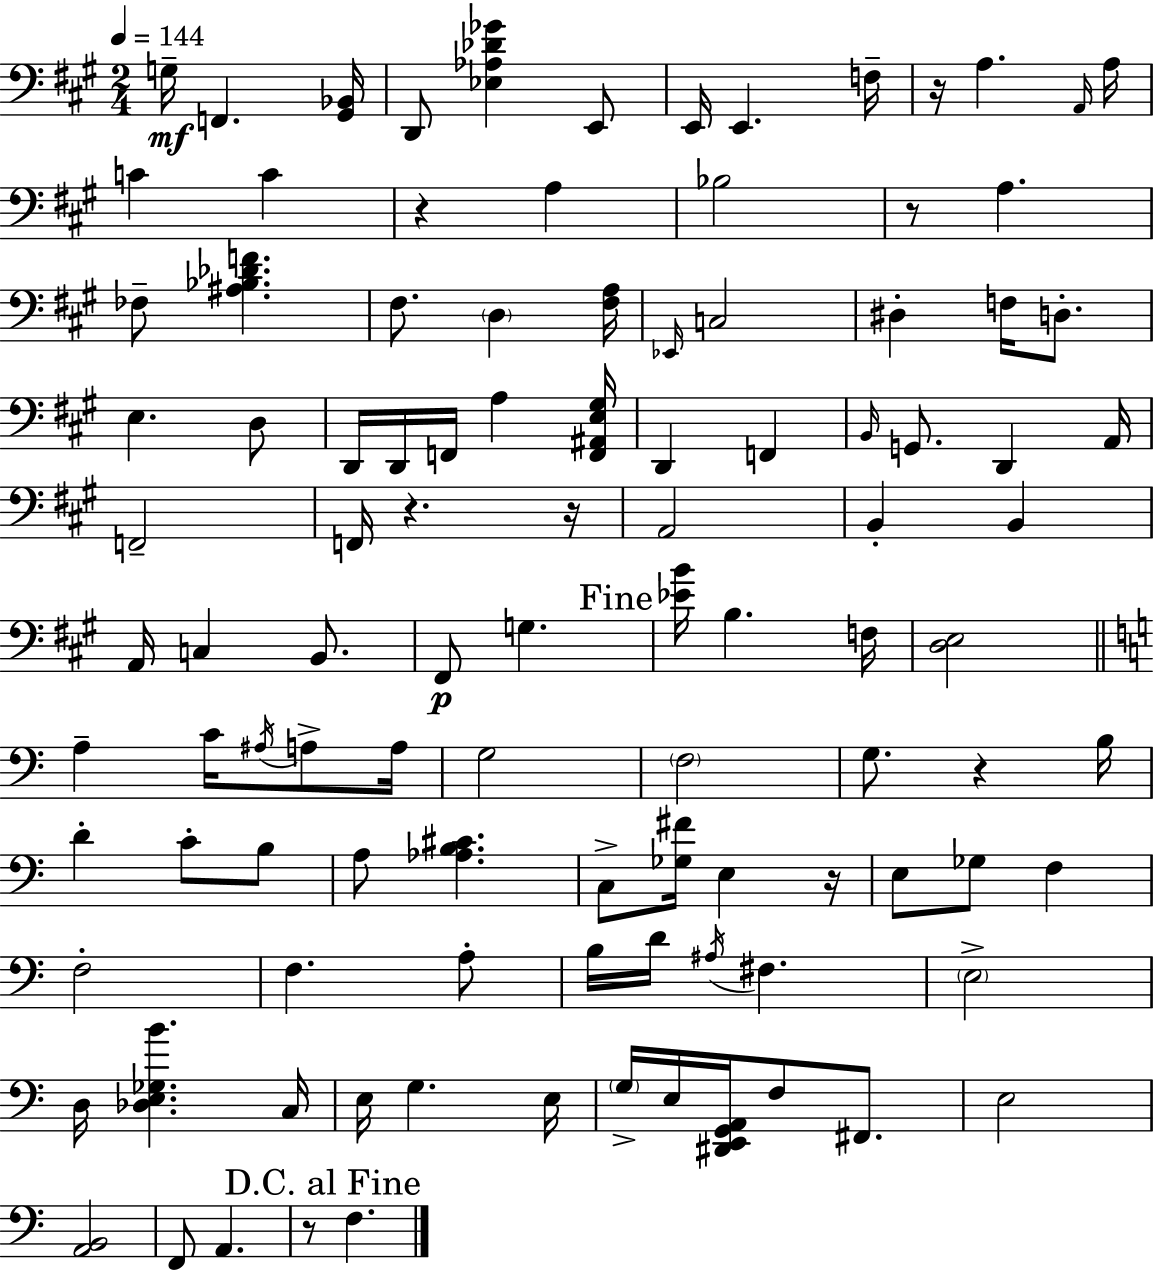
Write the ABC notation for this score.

X:1
T:
M:2/4
L:1/8
Q:1/4=144
K:A clef=bass
!mf!!tenuto!=G,/2 =F,,3 [^G,,_B,,]/2 | D,, [_E,_A,_D_G]2 =E,, | E,,/2 E,,3 !tenuto!=F,/2 | z/2 A,3 {A,,/2} A,/2 |
=C2 =C2 | z2 A,2 | _B,4 | z A,3 |
!tenuto!_F, [^A,_B,_D=F]3 | F,3/2 D,2 [F,A,]/2 | {_E,,/2} =C,4 | .^D,2 =F,/2 .=D,3/2 |
E,3 D, | D,,/2 D,,/2 =F,,/2 A,2 [=F,,^A,,E,G,]/2 | D,,2 =F,,2 | {B,,/2} =G,,3/2 D,,2 A,,/2 |
!tenuto!=F,,4 | =F,,/2 z3 z/2 | A,,4 | .B,,2 B,,2 |
A,,/2 =C,2 B,,3/2 | !p!F,, =G,3 "^Fine"| [_EB]/2 B,3 =F,/2 | [D,E,]4 ||
K:C clef=bass
!tenuto!A,2 C/2 {/^A,/2} !accent!=A, =A,/2 | G,4 | F,4 | G,3/2 z2 B,/2 |
.D2 .C B, | A, [_A,B,^C]3 | !accent!C, [_G,^F]/2 E,2 z/2 | E, _G, F,2 |
.F,4 | F,3 .A, | B,/2 D/2 {/^A,/2} ^F,3 | !accent!E,4 |
D,/2 [_D,E,_G,B]3 C,/2 | E,/2 G,3 E,/2 | !accent!G,/2 E,/2 [^D,,E,,G,,A,,]/2 F, ^F,,3/2 | E,4 |
[A,,B,,]4 | F,, A,,3 | z F,3 "^D.C. al Fine"|]